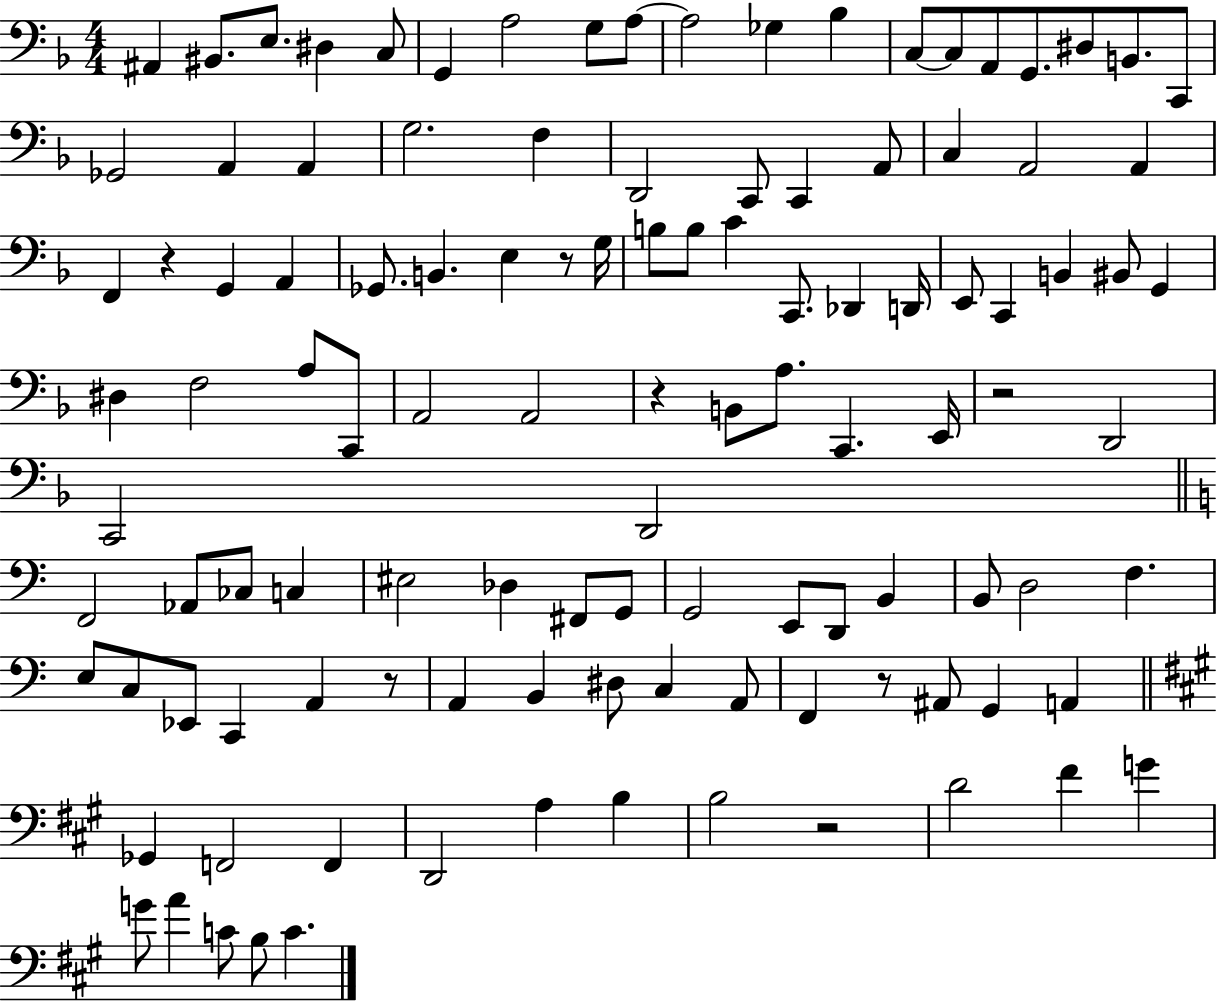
{
  \clef bass
  \numericTimeSignature
  \time 4/4
  \key f \major
  ais,4 bis,8. e8. dis4 c8 | g,4 a2 g8 a8~ | a2 ges4 bes4 | c8~ c8 a,8 g,8. dis8 b,8. c,8 | \break ges,2 a,4 a,4 | g2. f4 | d,2 c,8 c,4 a,8 | c4 a,2 a,4 | \break f,4 r4 g,4 a,4 | ges,8. b,4. e4 r8 g16 | b8 b8 c'4 c,8. des,4 d,16 | e,8 c,4 b,4 bis,8 g,4 | \break dis4 f2 a8 c,8 | a,2 a,2 | r4 b,8 a8. c,4. e,16 | r2 d,2 | \break c,2 d,2 | \bar "||" \break \key a \minor f,2 aes,8 ces8 c4 | eis2 des4 fis,8 g,8 | g,2 e,8 d,8 b,4 | b,8 d2 f4. | \break e8 c8 ees,8 c,4 a,4 r8 | a,4 b,4 dis8 c4 a,8 | f,4 r8 ais,8 g,4 a,4 | \bar "||" \break \key a \major ges,4 f,2 f,4 | d,2 a4 b4 | b2 r2 | d'2 fis'4 g'4 | \break g'8 a'4 c'8 b8 c'4. | \bar "|."
}